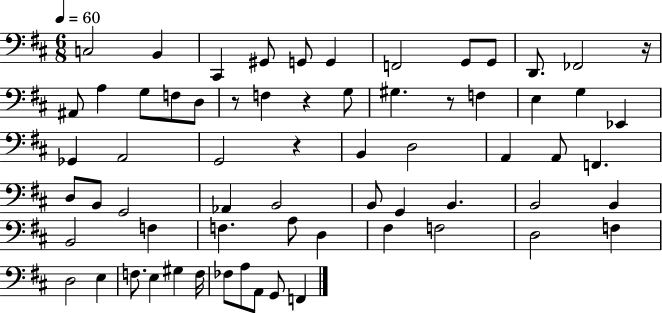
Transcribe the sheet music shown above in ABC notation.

X:1
T:
M:6/8
L:1/8
Q:1/4=60
K:D clef=bass
=C,4 B,,2 | C,,2 ^G,, =G,, =G,,2 | =F,,4 G,, G,, | D,,3/2 _F,,4 z/2 |
^A,, =A,2 G, =F, D, | z =F,2 z2 G, | ^G,3 z =F,2 | E,2 G,2 _E,,2 |
_G,,2 A,,4 | G,,4 z2 | B,,2 D,4 | A,,2 A,, =F,,3 |
D, B,, G,,4 | _A,,2 B,,4 | B,, G,,2 B,,3 | B,,4 B,,2 |
B,,4 =F,2 | =F,3 A, D,2 | F,2 =F,4 | D,4 =F,2 |
D,4 E,2 | =F,3/2 E,2 ^G,2 =F,/2 | _F, A, A,, G,, =F,,2 |]